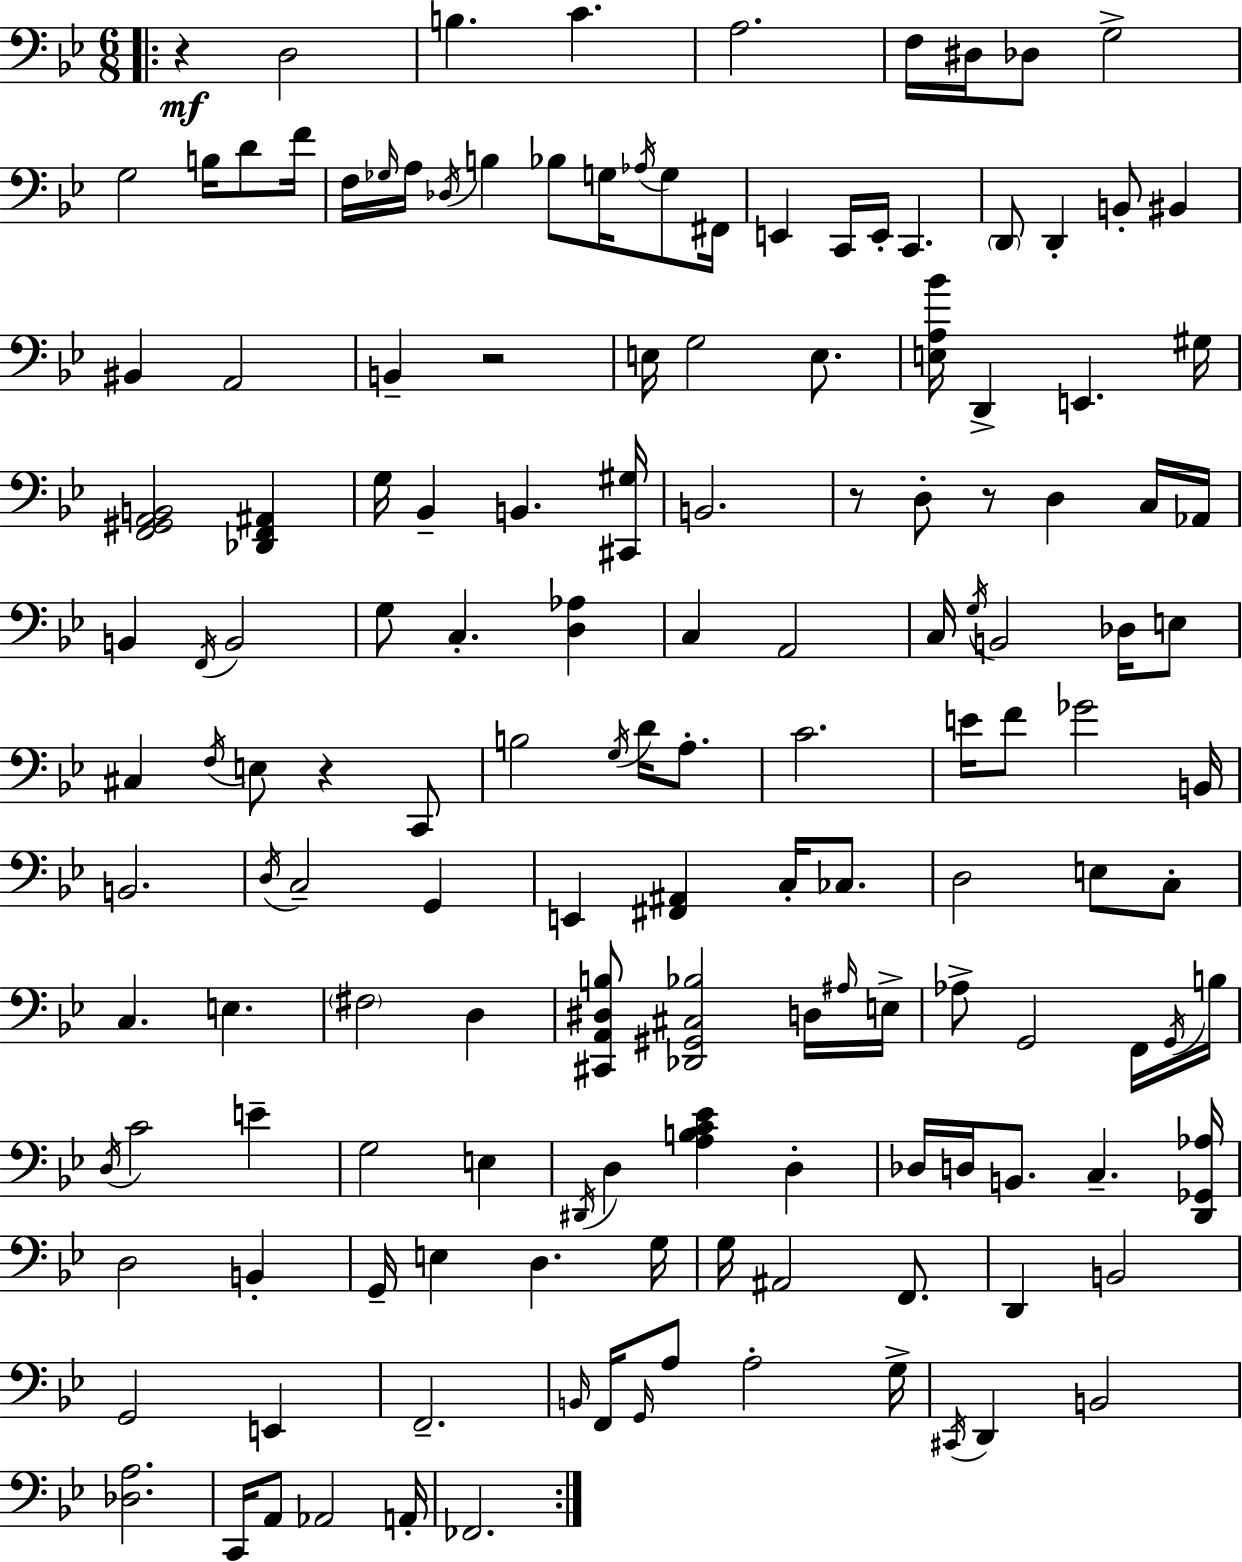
R/q D3/h B3/q. C4/q. A3/h. F3/s D#3/s Db3/e G3/h G3/h B3/s D4/e F4/s F3/s {Gb3/s} A3/s {Db3/s} B3/q Bb3/e G3/s {Ab3/s} G3/e F#2/s E2/q C2/s E2/s C2/q. D2/e D2/q B2/e B#2/q B#2/q A2/h B2/q R/h E3/s G3/h E3/e. [E3,A3,Bb4]/s D2/q E2/q. G#3/s [F2,G#2,A2,B2]/h [Db2,F2,A#2]/q G3/s Bb2/q B2/q. [C#2,G#3]/s B2/h. R/e D3/e R/e D3/q C3/s Ab2/s B2/q {F2/s} B2/h G3/e C3/q. [D3,Ab3]/q C3/q A2/h C3/s {G3/s} B2/h Db3/s E3/e C#3/q {F3/s} E3/e R/q C2/e B3/h {G3/s} D4/s A3/e. C4/h. E4/s F4/e Gb4/h B2/s B2/h. {D3/s} C3/h G2/q E2/q [F#2,A#2]/q C3/s Cb3/e. D3/h E3/e C3/e C3/q. E3/q. F#3/h D3/q [C#2,A2,D#3,B3]/e [Db2,G#2,C#3,Bb3]/h D3/s {A#3/s} E3/s Ab3/e G2/h F2/s {G2/s} B3/s {D3/s} C4/h E4/q G3/h E3/q {D#2/s} D3/q [A3,B3,C4,Eb4]/q D3/q Db3/s D3/s B2/e. C3/q. [D2,Gb2,Ab3]/s D3/h B2/q G2/s E3/q D3/q. G3/s G3/s A#2/h F2/e. D2/q B2/h G2/h E2/q F2/h. {B2/s} F2/s {G2/s} A3/e A3/h G3/s {C#2/s} D2/q B2/h [Db3,A3]/h. C2/s A2/e Ab2/h A2/s Fb2/h.